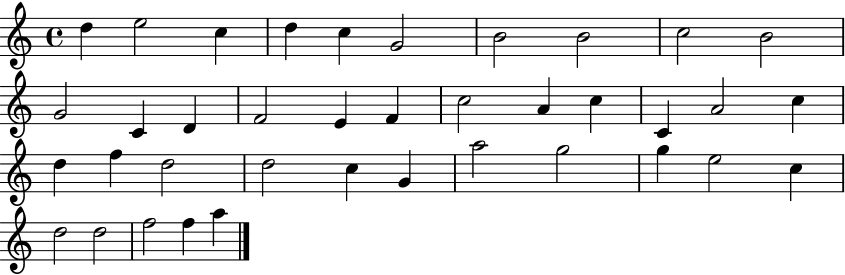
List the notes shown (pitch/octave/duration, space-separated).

D5/q E5/h C5/q D5/q C5/q G4/h B4/h B4/h C5/h B4/h G4/h C4/q D4/q F4/h E4/q F4/q C5/h A4/q C5/q C4/q A4/h C5/q D5/q F5/q D5/h D5/h C5/q G4/q A5/h G5/h G5/q E5/h C5/q D5/h D5/h F5/h F5/q A5/q